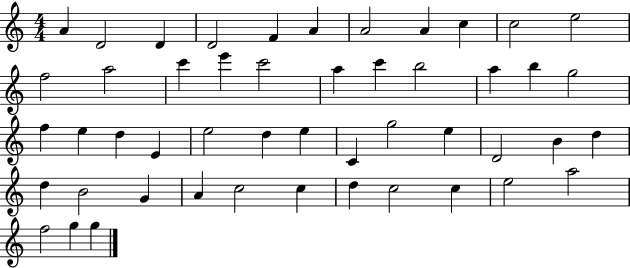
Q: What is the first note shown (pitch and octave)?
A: A4